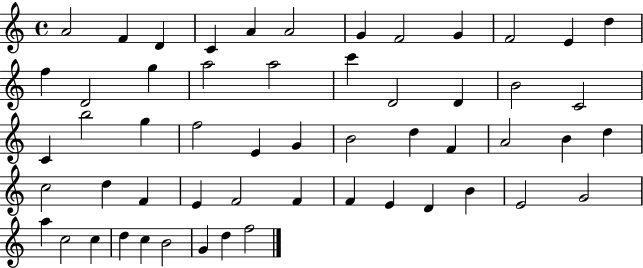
X:1
T:
M:C
L:1/8
K:C
A4 F2 D2 | C2 A2 A4 | G2 F4 G2 | F4 E2 d2 |
f2 D4 g2 | a4 a4 | c'2 D4 D2 | B4 C4 |
C2 b4 g2 | f4 E2 G2 | B4 d2 F2 | A4 B2 d2 |
c4 d2 F2 | E2 F4 F2 | F2 E2 D2 B2 | E4 G4 |
a2 c4 c2 | d2 c2 B4 | G2 d2 f4 |]